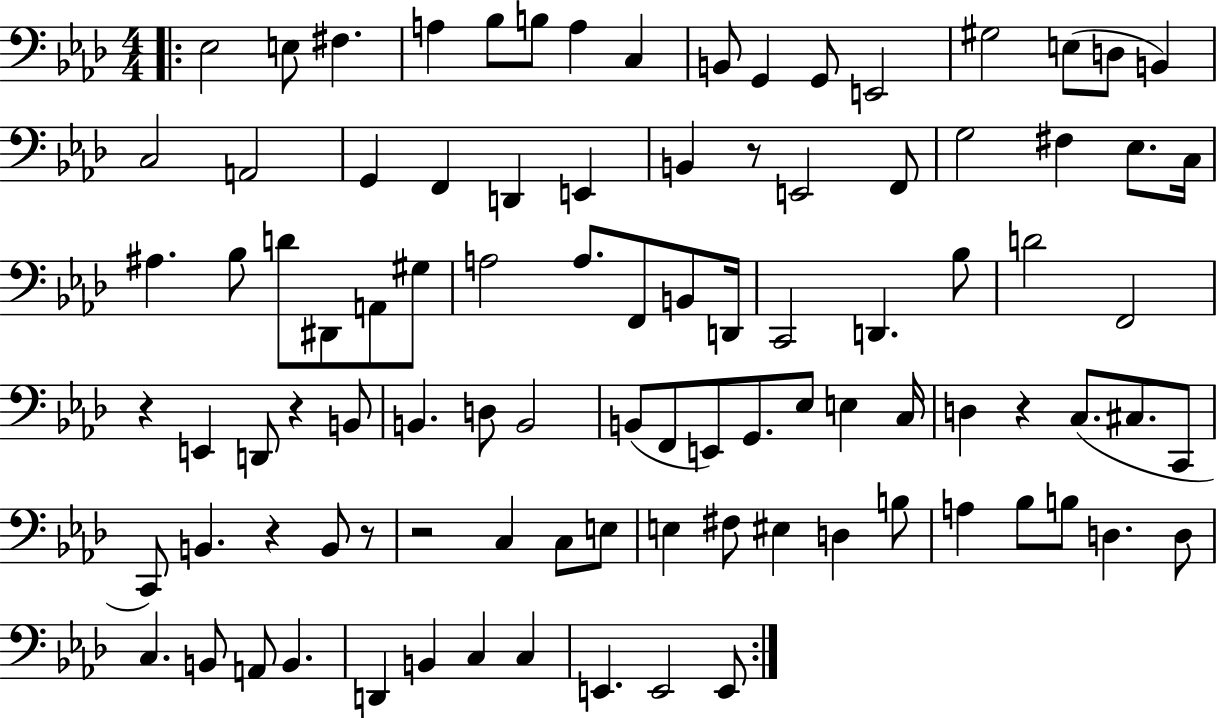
X:1
T:
M:4/4
L:1/8
K:Ab clef=bass
|: E,4 =E, ^F,3 | =A,2 B, =B, =A,2 C,2 | =B,, G,,2 G,, =E,,4 | ^G,4 (=E, =D, =B,,2) |
C,4 =A,,4 | G,,2 F,,2 =D,,2 =E,,2 | =B,,2 z =E,,4 F,, | G,4 ^F,2 E,3/2 C,/2 |
^A,3 B, =D ^D,, =A,, ^G, | =A,4 =A,3/2 F,, =B,, =D,,/2 | C,,4 =D,,3 B, | =D4 F,,4 |
z2 =E,,2 =D,, z2 =B,, | =B,,3 =D, =B,,4 | (=B,, F,, =E,,) G,,3/2 _E, =E,2 C,/2 | =D,2 z2 (C,3/2 ^C,3/2 =C,, |
C,,) =B,,3 z2 =B,, z | z4 C,2 C, =E, | =E,2 ^F, ^E,2 =D,2 =B, | =A,2 B, =B, =D,3 =D, |
C,3 =B,, =A,, =B,,3 | =D,,2 =B,,2 C,2 C,2 | =E,,3 =E,,4 =E,, :|